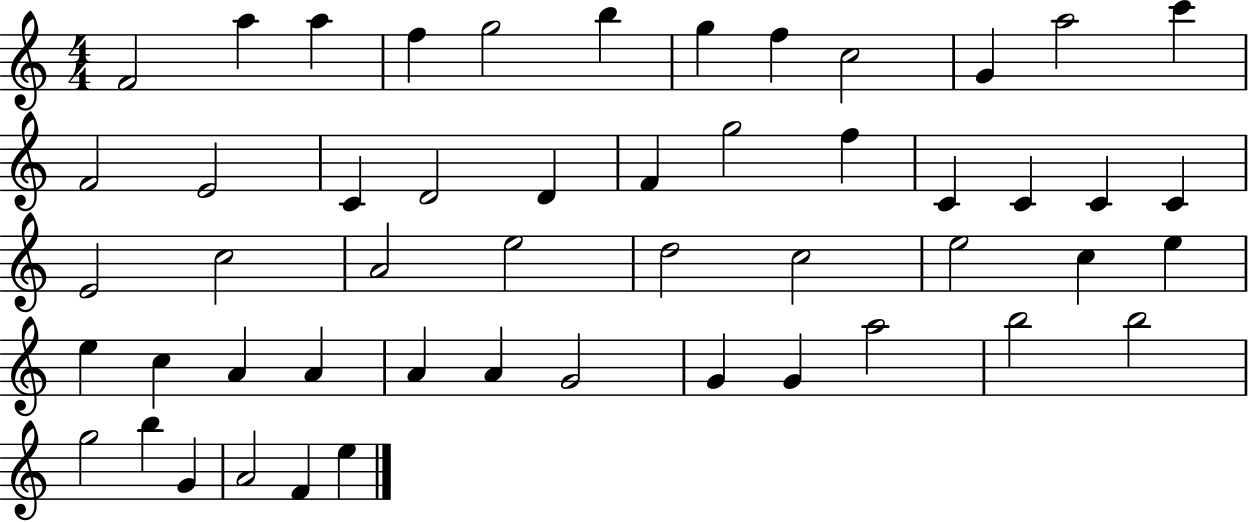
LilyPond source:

{
  \clef treble
  \numericTimeSignature
  \time 4/4
  \key c \major
  f'2 a''4 a''4 | f''4 g''2 b''4 | g''4 f''4 c''2 | g'4 a''2 c'''4 | \break f'2 e'2 | c'4 d'2 d'4 | f'4 g''2 f''4 | c'4 c'4 c'4 c'4 | \break e'2 c''2 | a'2 e''2 | d''2 c''2 | e''2 c''4 e''4 | \break e''4 c''4 a'4 a'4 | a'4 a'4 g'2 | g'4 g'4 a''2 | b''2 b''2 | \break g''2 b''4 g'4 | a'2 f'4 e''4 | \bar "|."
}